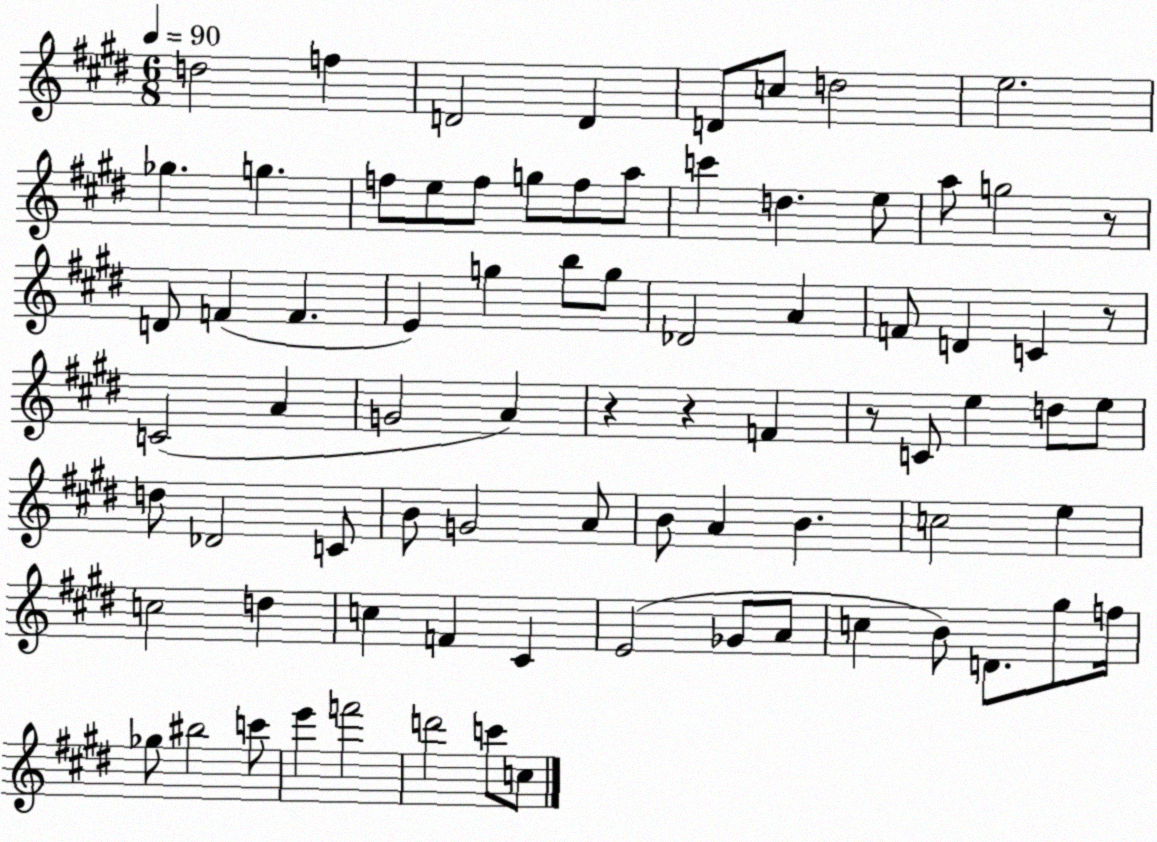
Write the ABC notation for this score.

X:1
T:
M:6/8
L:1/8
Q:1/4=90
K:E
=d4 =f2 | =D4 =D2 | =D =c =d4 | e6 |
_g3 =g3 | =f e =f =g =f a | =c'2 =d3 e | a =g4 z |
=D (=F2 =F3 | E2) =g2 b =g | _D4 A2 | =F =D2 =C2 z |
(=C4 A2 | =G4 A2) | z2 z2 =F2 | z =C e2 =d e |
=d _D4 =C | B =G4 A | B A2 B3 | =c4 e2 |
=c4 =d2 | =c2 =F2 ^C2 | (E4 _G A | =c2 B) =D3/2 g =f/2 |
_g ^b4 =c' | e'2 =f'4 | =d'4 =c' =c |]